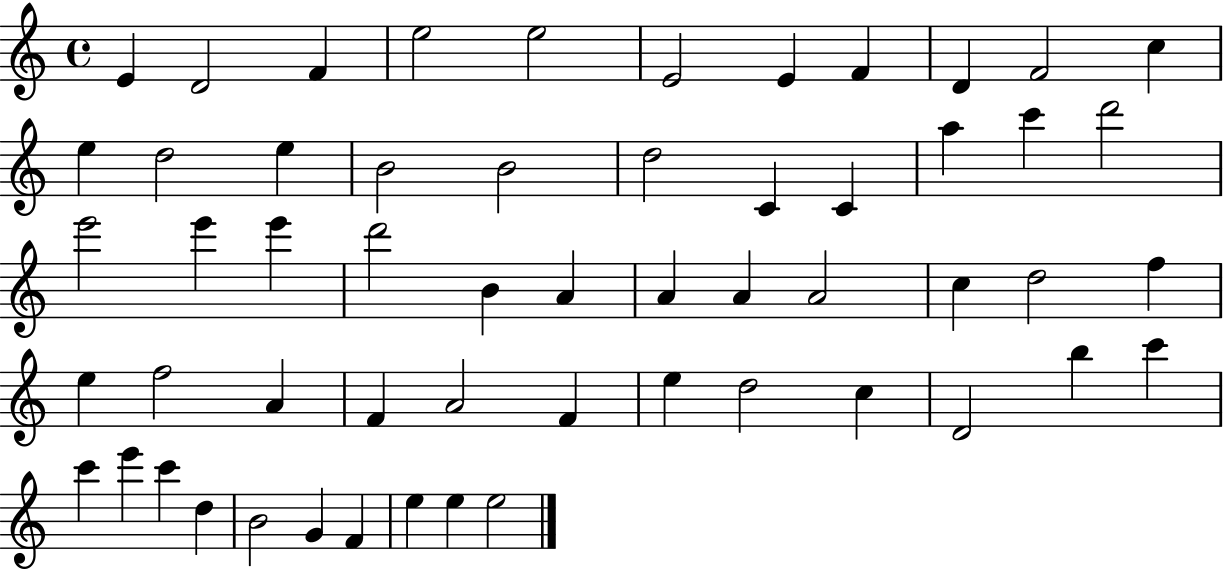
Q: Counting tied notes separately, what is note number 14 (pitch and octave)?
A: E5